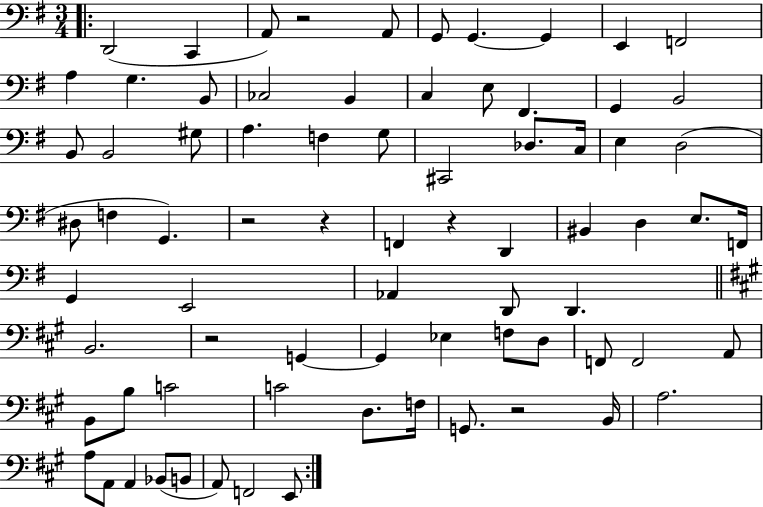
D2/h C2/q A2/e R/h A2/e G2/e G2/q. G2/q E2/q F2/h A3/q G3/q. B2/e Cb3/h B2/q C3/q E3/e F#2/q. G2/q B2/h B2/e B2/h G#3/e A3/q. F3/q G3/e C#2/h Db3/e. C3/s E3/q D3/h D#3/e F3/q G2/q. R/h R/q F2/q R/q D2/q B#2/q D3/q E3/e. F2/s G2/q E2/h Ab2/q D2/e D2/q. B2/h. R/h G2/q G2/q Eb3/q F3/e D3/e F2/e F2/h A2/e B2/e B3/e C4/h C4/h D3/e. F3/s G2/e. R/h B2/s A3/h. A3/e A2/e A2/q Bb2/e B2/e A2/e F2/h E2/e